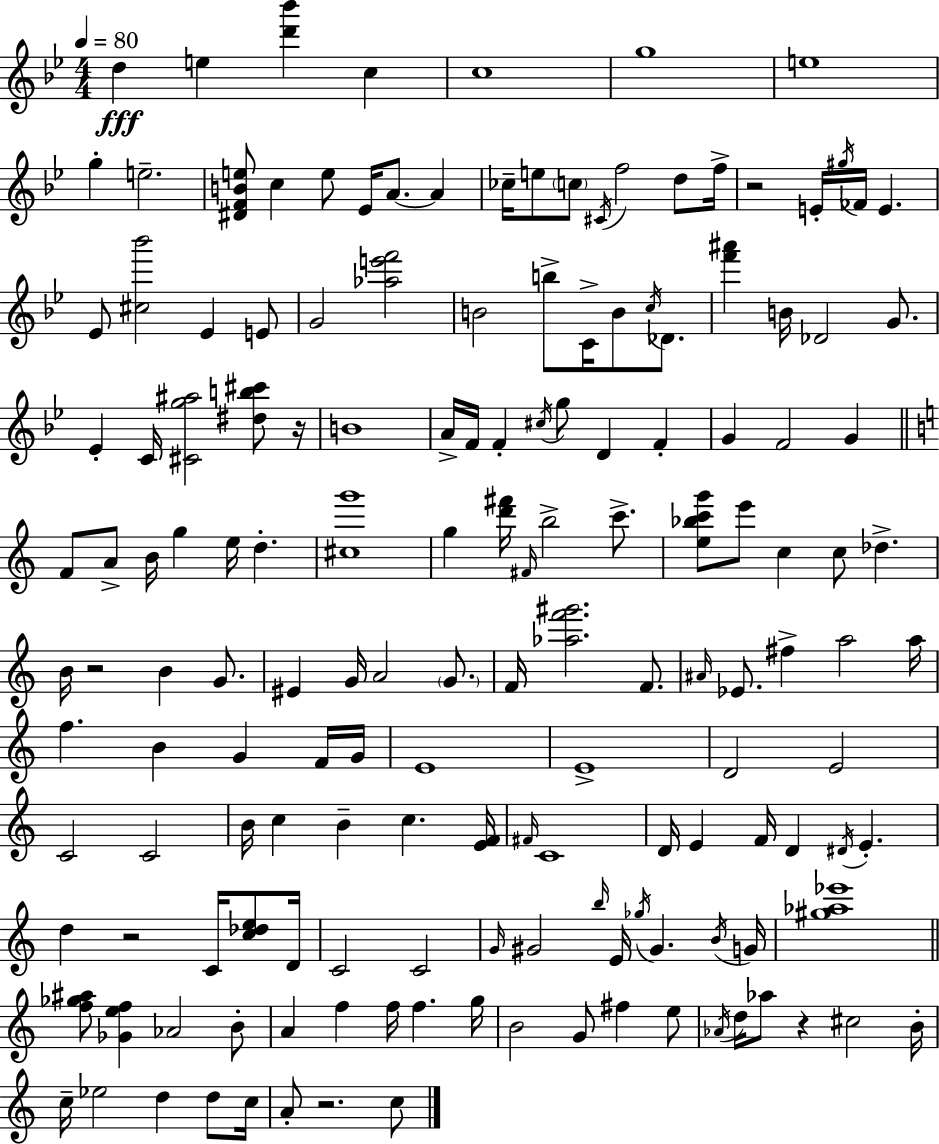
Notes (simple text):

D5/q E5/q [D6,Bb6]/q C5/q C5/w G5/w E5/w G5/q E5/h. [D#4,F4,B4,E5]/e C5/q E5/e Eb4/s A4/e. A4/q Cb5/s E5/e C5/e {C#4/s} F5/h D5/e F5/s R/h E4/s {G#5/s} Fb4/s E4/q. Eb4/e [C#5,Bb6]/h Eb4/q E4/e G4/h [Ab5,E6,F6]/h B4/h B5/e C4/s B4/e {C5/s} Db4/e. [F6,A#6]/q B4/s Db4/h G4/e. Eb4/q C4/s [C#4,G5,A#5]/h [D#5,B5,C#6]/e R/s B4/w A4/s F4/s F4/q {C#5/s} G5/e D4/q F4/q G4/q F4/h G4/q F4/e A4/e B4/s G5/q E5/s D5/q. [C#5,G6]/w G5/q [D6,F#6]/s {F#4/s} B5/h C6/e. [E5,Bb5,C6,G6]/e E6/e C5/q C5/e Db5/q. B4/s R/h B4/q G4/e. E#4/q G4/s A4/h G4/e. F4/s [Ab5,F6,G#6]/h. F4/e. {A#4/s} Eb4/e. F#5/q A5/h A5/s F5/q. B4/q G4/q F4/s G4/s E4/w E4/w D4/h E4/h C4/h C4/h B4/s C5/q B4/q C5/q. [E4,F4]/s {F#4/s} C4/w D4/s E4/q F4/s D4/q {D#4/s} E4/q. D5/q R/h C4/s [C5,Db5,E5]/e D4/s C4/h C4/h {G4/s} G#4/h {B5/s} E4/s {Gb5/s} G#4/q. {B4/s} G4/s [G#5,Ab5,Eb6]/w [F5,Gb5,A#5]/e [Gb4,E5,F5]/q Ab4/h B4/e A4/q F5/q F5/s F5/q. G5/s B4/h G4/e F#5/q E5/e {Ab4/s} D5/s Ab5/e R/q C#5/h B4/s C5/s Eb5/h D5/q D5/e C5/s A4/e R/h. C5/e